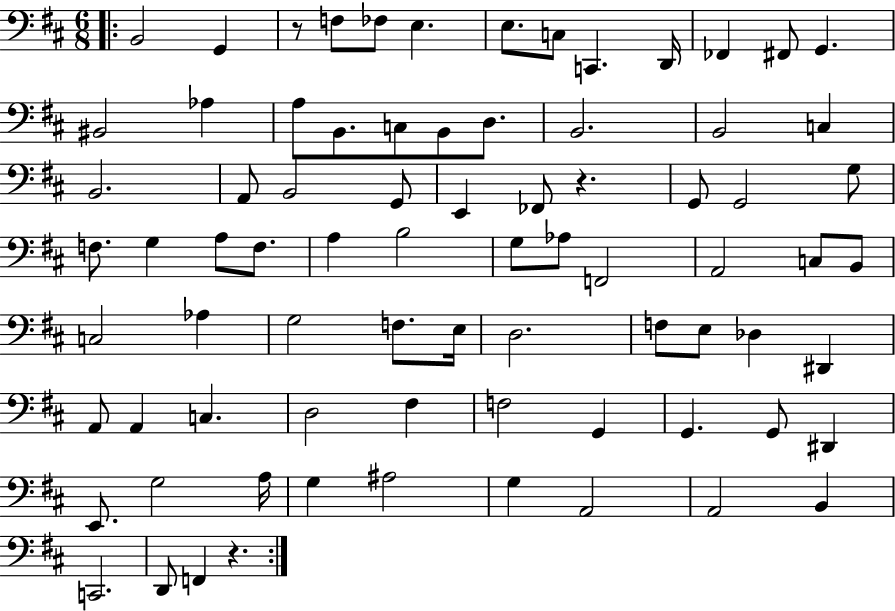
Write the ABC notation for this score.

X:1
T:
M:6/8
L:1/8
K:D clef=bass
|: B,,4 G,,2 | z =F, _F, E,3 | E,3/2 =C, =C,,3 D,,/2 | _F,,2 ^F,, G,,3 |
^B,,4 _A,2 | A, B,,3/2 =C, B,, D,3/2 | B,,6 | B,,4 =C,2 |
B,,6 | A,, B,,4 G,, | E,,2 _F,, z3 | G,, G,,4 G, |
=F,3/2 G,2 A, =F,3/2 | A,2 B,4 | G, _A, =F,,4 | A,,4 =C, B,, |
=C,4 _A,2 | G,4 =F,3/2 E,/2 | D,6 | =F, E, _D,2 ^D,,2 |
A,, A,,2 =C,3 | D,4 F,2 | =F,4 G,,2 | G,,3 G,, ^D,,2 |
E,,3/2 G,4 A,/2 | G,2 ^A,4 | G,2 A,,4 | A,,4 B,,2 |
=C,,6 | D,, =F,,2 z3 :|